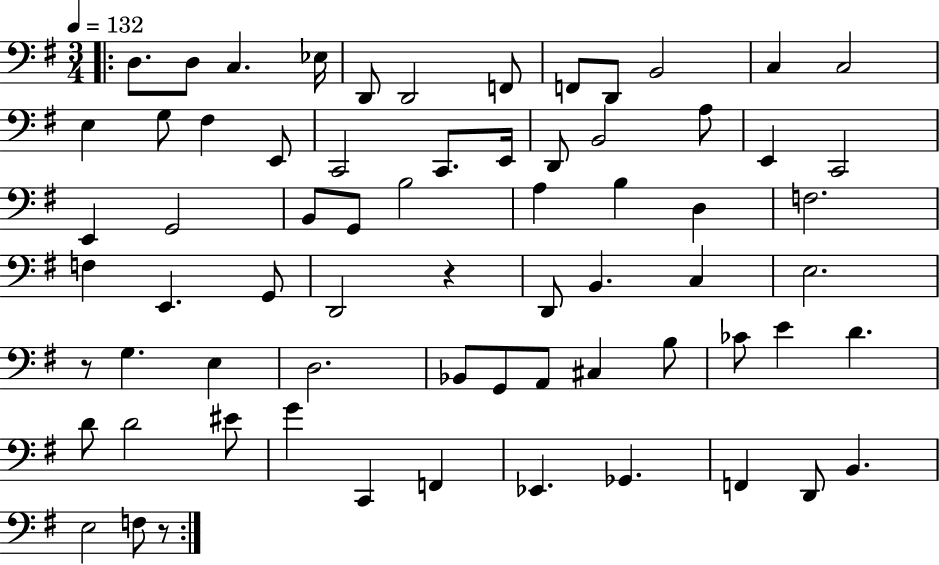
X:1
T:
M:3/4
L:1/8
Q:1/4=132
K:G clef=bass
|: D,3/2 D, C,3 _E,/2 | D,, D,,4 =F,, | =F,, D,, B,,4 | C,2 C,4 |
E,2 G, F,2 E,, | C,,4 C,,3/2 E,,/2 | D,, B,,4 A, | E,,2 C,,4 |
E,,2 G,,4 | B,, G,, B,4 | A,2 B,2 D,2 | =F,6 |
=F,2 E,,3 G,, | D,,4 z2 | D,, B,,3 C,2 | E,6 |
z G,3 E,2 | D,6 | _B,, G,, A,, ^C,2 =B, | _C E2 D3 |
D D4 ^E | G2 C,,2 =F,,2 | _E,,3 _G,,3 | =F,,2 D,, B,,3 |
E,4 =F, z :|